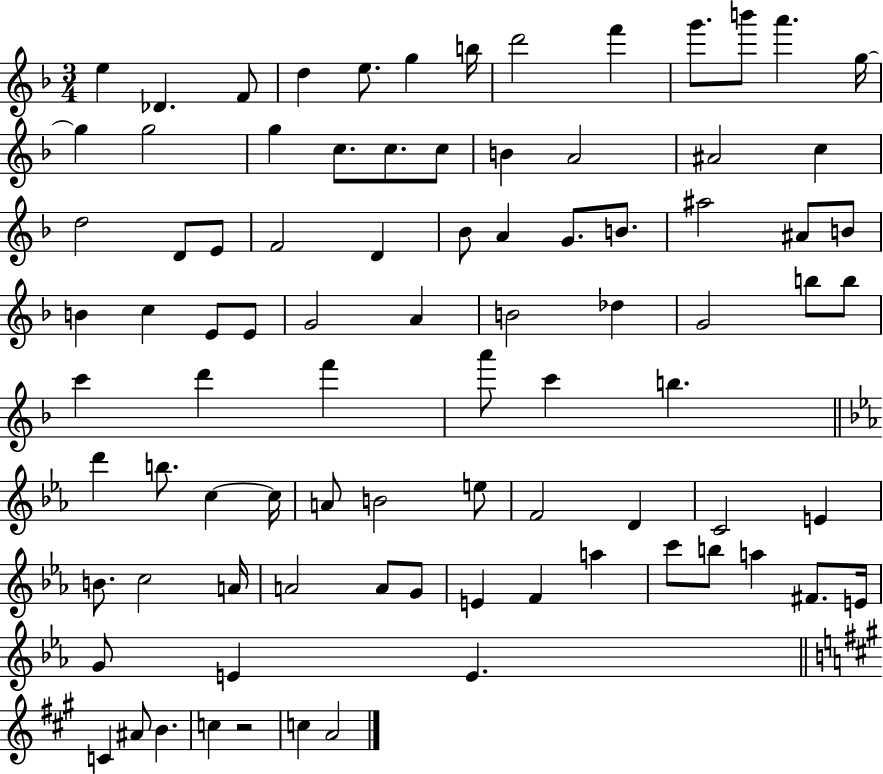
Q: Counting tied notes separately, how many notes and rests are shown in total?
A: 87